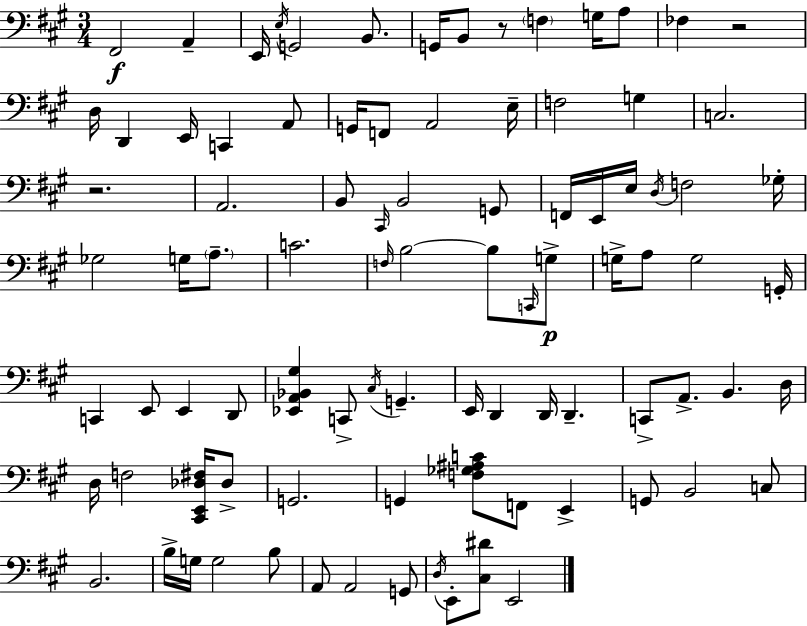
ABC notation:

X:1
T:
M:3/4
L:1/8
K:A clef=bass
!f!F,,4 !tenuto!A,,2 | E,,/2 {/E,/2} =G,,4 B,,3/2 | =G,,/2 B,, z =F,2 =G,/2 A, | _F,2 z4 |
D,/2 D,,2 E,,/2 =C,,2 A,, | =G,,/2 =F,, A,,4 !tenuto!E,/2 | =F,4 =G,2 | =C,6 |
z6 | A,,6 | B,, {C,,/2} B,,4 =G,, | =F,,/2 E,,/2 E,/2 {/D,/2} =F,4 ._G,/2 |
_G,4 =G,/2 !tenuto!A,3/2 | =C6 | {=F,/2} B,4- B, {=C,,/2} !p!!accent!=G, | !accent!=G,/2 A, =G,4 .=G,,/2 |
=C,,2 E,, E,,2 D,, | [_E,,A,,_B,,G,]2 !accent!=C,, {/^C,/2} !tenuto!=G,,3 | E,,/2 D,,2 D,,/2 !tenuto!D,,3 | !accent!=C,, !accent!A,,3/2 B,,3 D,/2 |
D,/2 =F,4 [C,,E,,_D,^F,]/2 !accent!_D, | =G,,6 | =G,,2 [=F,_G,^A,=C] =F,, !accent!E,,2 | =G,, B,,4 =C, |
B,,6 | !accent!B,/2 =G,/2 =G,4 B, | A,, A,,4 =G,, | {/D,/2} .E,, [C,^D] E,,4 |]